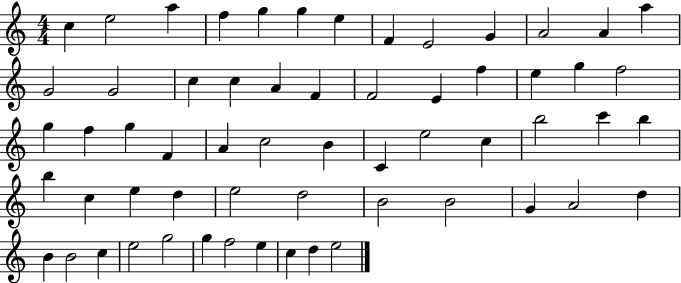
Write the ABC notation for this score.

X:1
T:
M:4/4
L:1/8
K:C
c2 e4 a2 | f2 g2 g2 e2 | F2 E4 G2 | A4 A2 a2 |
G4 G4 | c2 c2 A2 F2 | F4 E2 f2 | e2 g2 f4 |
g2 f2 g2 F2 | A2 c4 B2 | C2 e4 c2 | b4 c'2 b2 |
b2 c2 e2 d2 | e4 d4 | B4 B4 | G2 A4 d2 |
B2 B4 c2 | e4 g4 | g2 f4 e2 | c2 d2 e4 |]